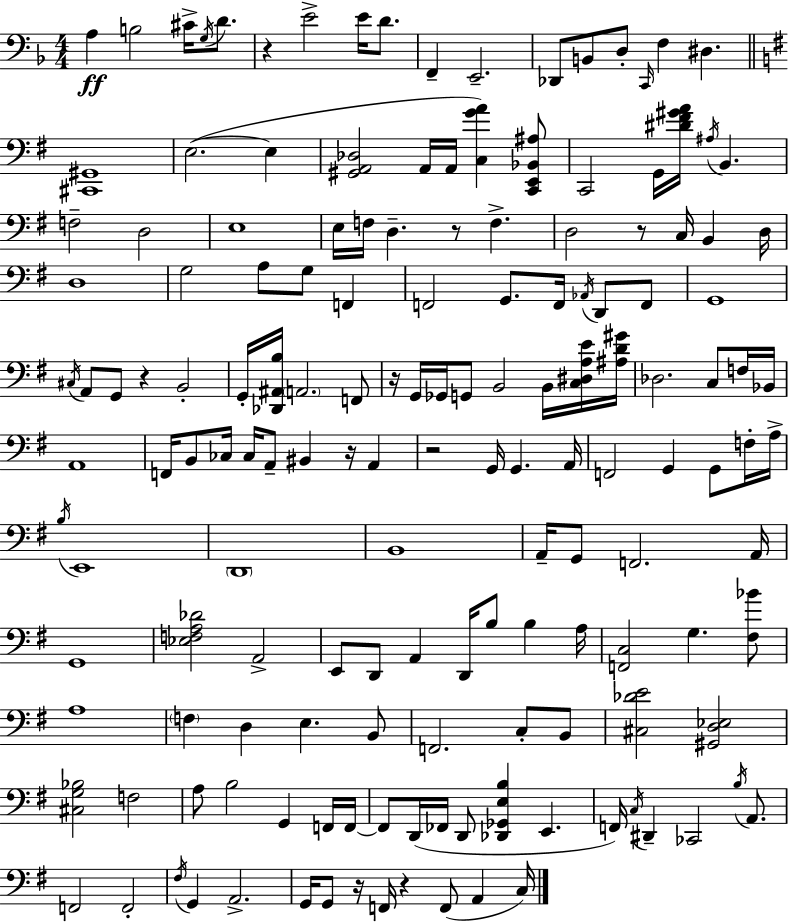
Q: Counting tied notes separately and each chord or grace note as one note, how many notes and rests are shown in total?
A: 157